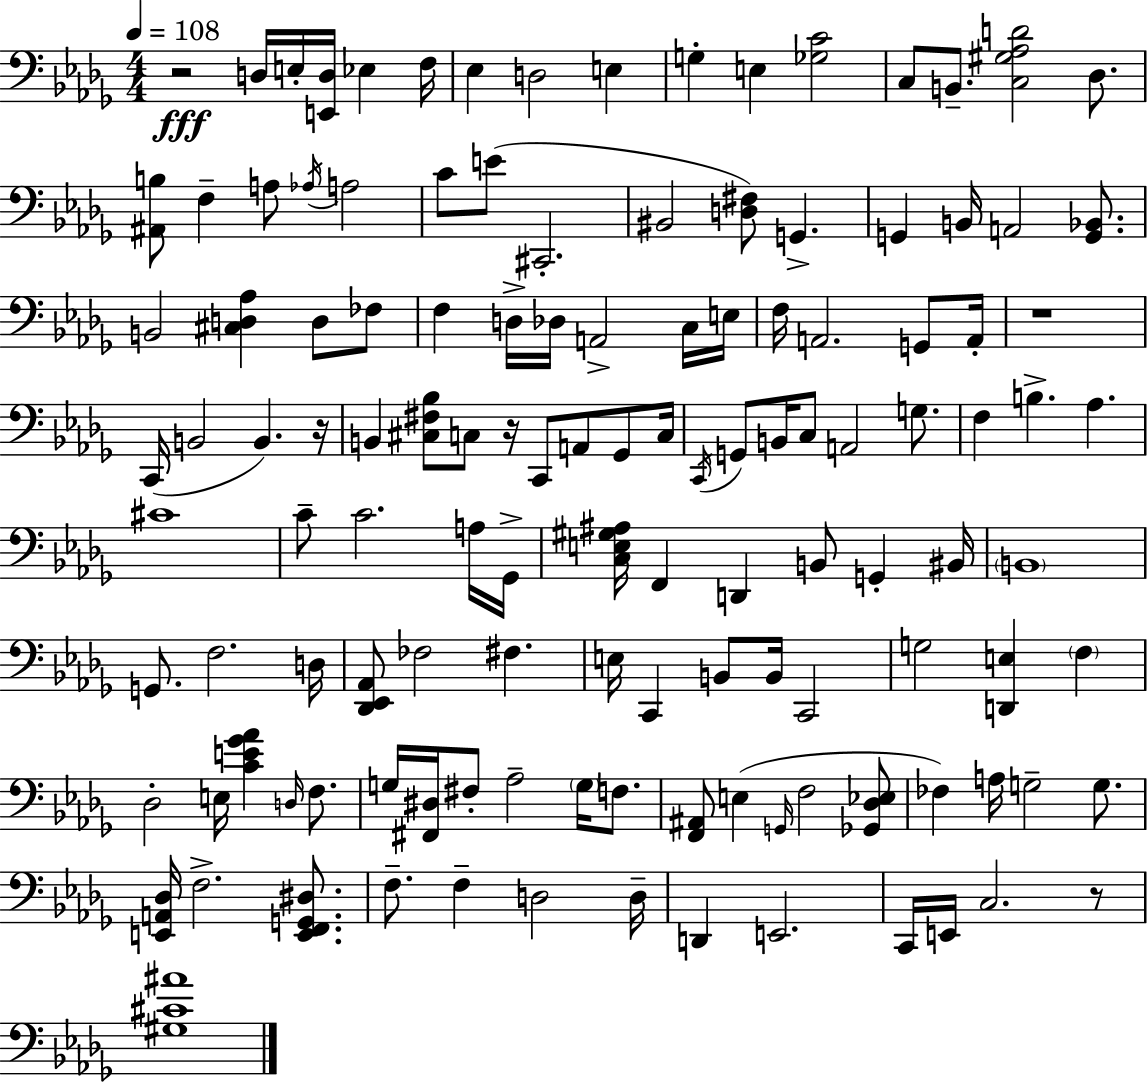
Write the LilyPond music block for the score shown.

{
  \clef bass
  \numericTimeSignature
  \time 4/4
  \key bes \minor
  \tempo 4 = 108
  r2\fff d16 e16-. <e, d>16 ees4 f16 | ees4 d2 e4 | g4-. e4 <ges c'>2 | c8 b,8.-- <c gis aes d'>2 des8. | \break <ais, b>8 f4-- a8 \acciaccatura { aes16 } a2 | c'8 e'8( cis,2.-. | bis,2 <d fis>8) g,4.-> | g,4 b,16 a,2 <g, bes,>8. | \break b,2 <cis d aes>4 d8 fes8 | f4 d16-> des16 a,2-> c16 e16 | f16 a,2. g,8 a,16-. | r1 | \break c,16( b,2 b,4.) r16 | b,4 <cis fis bes>8 c8 r16 c,8 a,8 ges,8 c16 | \acciaccatura { c,16 } g,8 b,16 c8 a,2 g8. | f4 b4.-> aes4. | \break cis'1 | c'8-- c'2. a16 ges,16-> | <c e gis ais>16 f,4 d,4 b,8 g,4-. bis,16 | \parenthesize b,1 | \break g,8. f2. d16 | <des, ees, aes,>8 fes2 fis4. | e16 c,4 b,8 b,16 c,2 | g2 <d, e>4 \parenthesize f4 | \break des2-. e16 <c' e' ges' aes'>4 \grace { d16 } f8. | g16 <fis, dis>16 fis8-. aes2-- \parenthesize g16 f8. | <f, ais,>8 e4( \grace { g,16 } f2 <ges, des ees>8 | fes4) a16 g2-- g8. | \break <e, a, des>16 f2.-> <e, f, g, dis>8. | f8.-- f4-- d2 d16-- | d,4 e,2. | c,16 e,16 c2. r8 | \break <gis cis' ais'>1 | \bar "|."
}